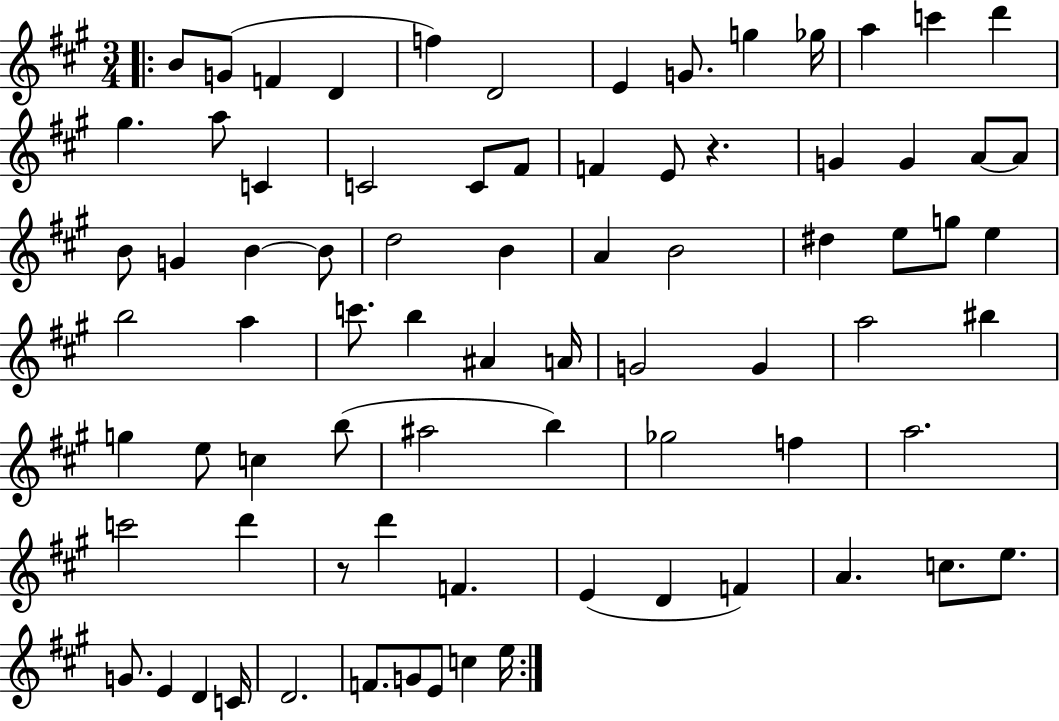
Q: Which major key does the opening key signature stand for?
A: A major